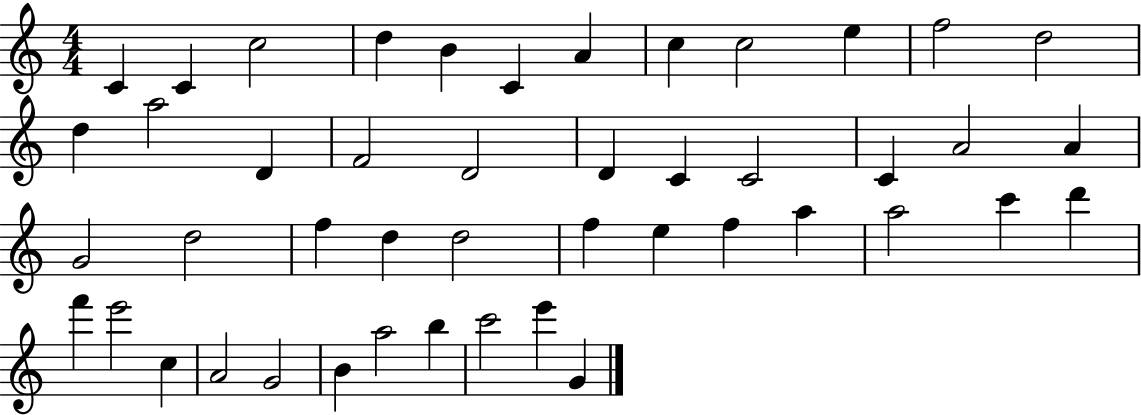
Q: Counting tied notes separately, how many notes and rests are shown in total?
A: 46